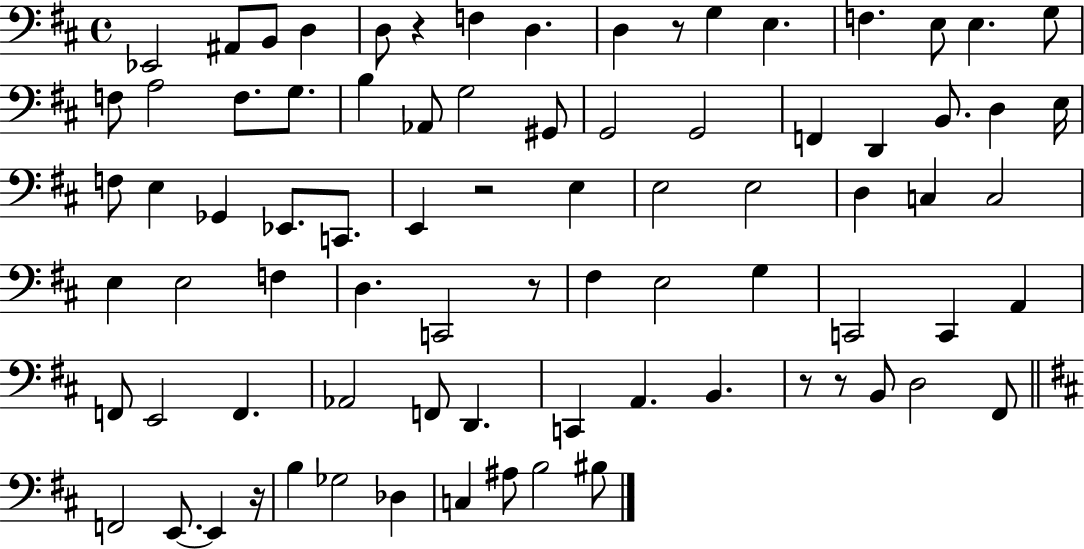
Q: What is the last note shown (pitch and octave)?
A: B#3